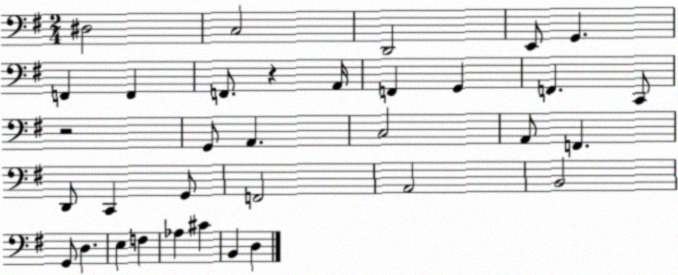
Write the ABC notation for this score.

X:1
T:
M:2/4
L:1/8
K:G clef=bass
^D,4 | C,4 | D,,4 | E,, G,,3 |
=F,,2 =F,,2 | =F,,3/2 z2 A,,/2 | =F,,2 G,,2 | =F,,3 C,, |
z4 | G,, A,,3 | C,4 | A,, =F,,3 |
D,, C,,2 G,, | =F,,4 | A,,4 | B,,4 |
G,, D,3 | E,2 =F,2 | _A,2 ^C2 | B,,2 D,2 |]